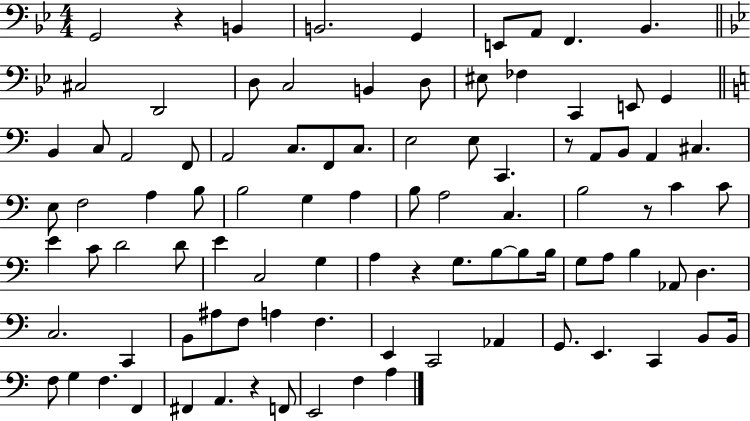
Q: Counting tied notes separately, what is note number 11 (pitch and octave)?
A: D3